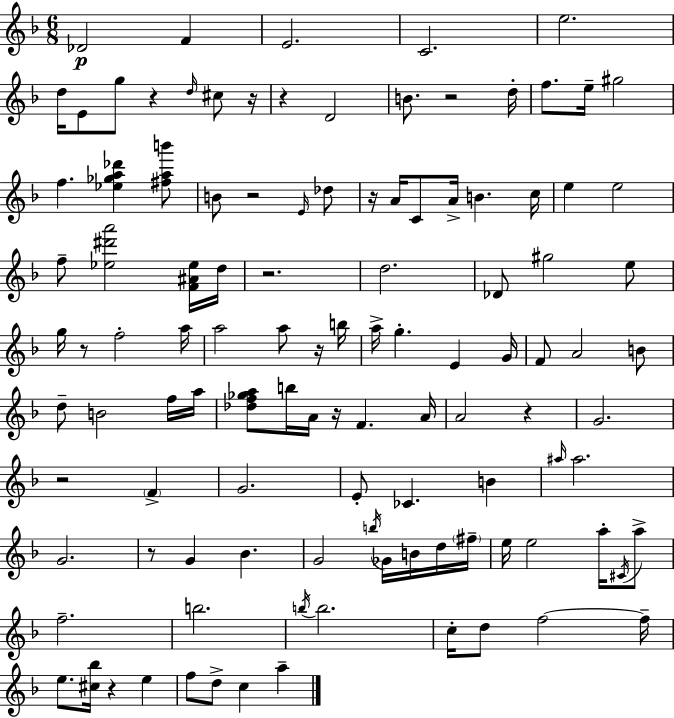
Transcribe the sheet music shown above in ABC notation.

X:1
T:
M:6/8
L:1/8
K:F
!p!_D4 F2 | E6 | C6 | e6 |
d/2 E g z2 {d/2} ^c z/2 | z2 D4 | =B3/2 z4 .d/2 | f3/2 !tenuto!e/2 ^g4 |
f3 [_e_ga_d']2 [^fa=b'] | =B z4 {E/2} _d | z/2 A/2 C !accent!A/2 =B3 c/2 | e2 e4 |
!tenuto!f [_e^d'a']4 [F^A_e]/2 =d/2 | z6 | d6 | _D ^g4 e |
g/2 z .f4 a/2 | a4 a z/2 =b/2 | !accent!a/2 .g3 E2 G/2 | F A4 =B |
!tenuto!d =B4 f/2 a/2 | [_df_ga] =b/2 A/2 z/2 F3 A/2 | A4 z2 | G6 |
z4 !accent!F2 | G6 | .E _C3 =B2 | {^a/2} ^a6 |
G6 | z G2 B3 | G4 {/=b/2} _G/2 =B/2 d/2 !tenuto!^f/2 | e/2 e4 .a/2 {/^C/2} !accent!a |
!tenuto!f6 | =b6 | {/=b/2} =b6 | .c/2 d f4- !tenuto!f/2 |
e3/2 [^cb]/2 z2 e2 | f !accent!d c2 !tenuto!a2 |]